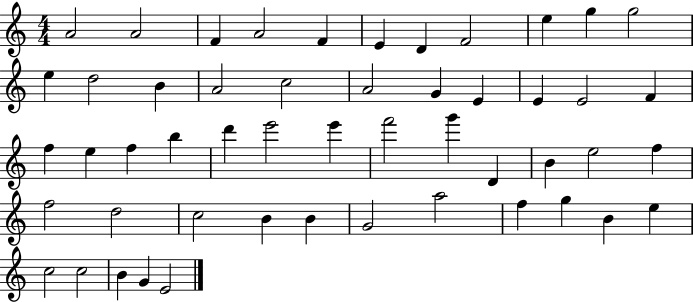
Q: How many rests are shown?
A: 0